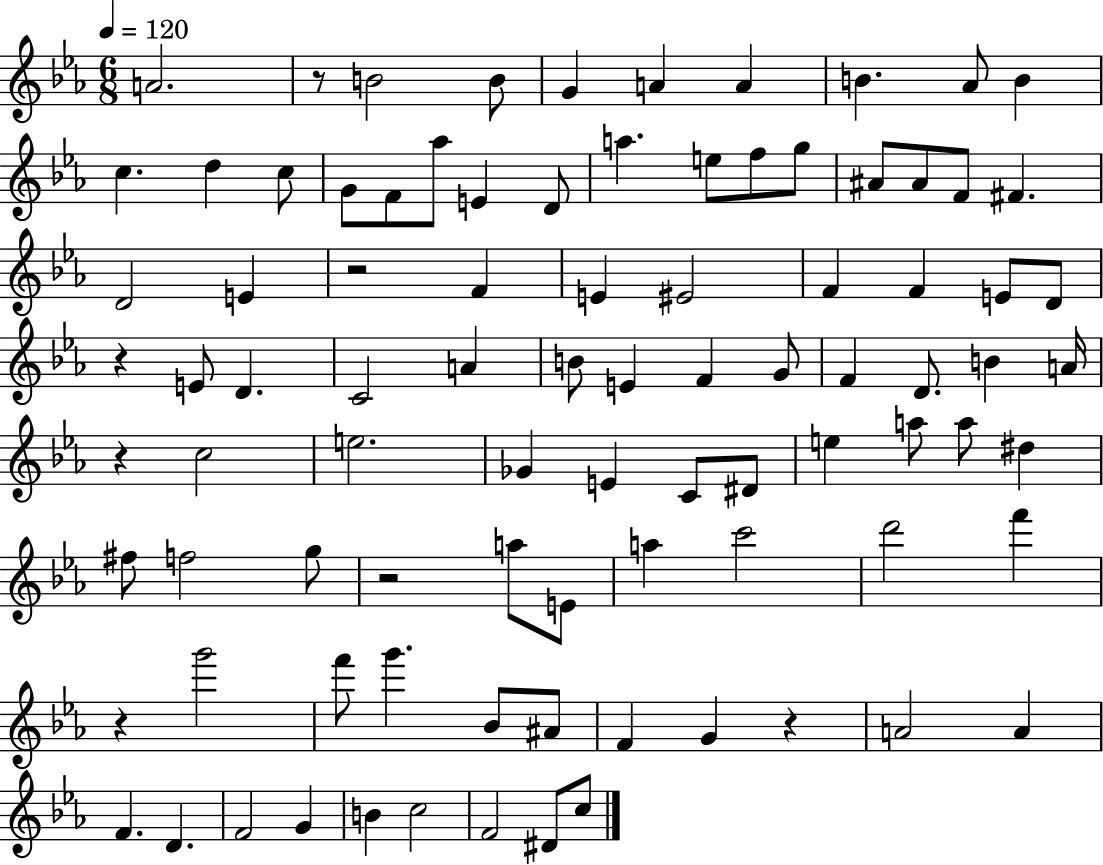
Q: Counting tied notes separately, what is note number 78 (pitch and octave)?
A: G4